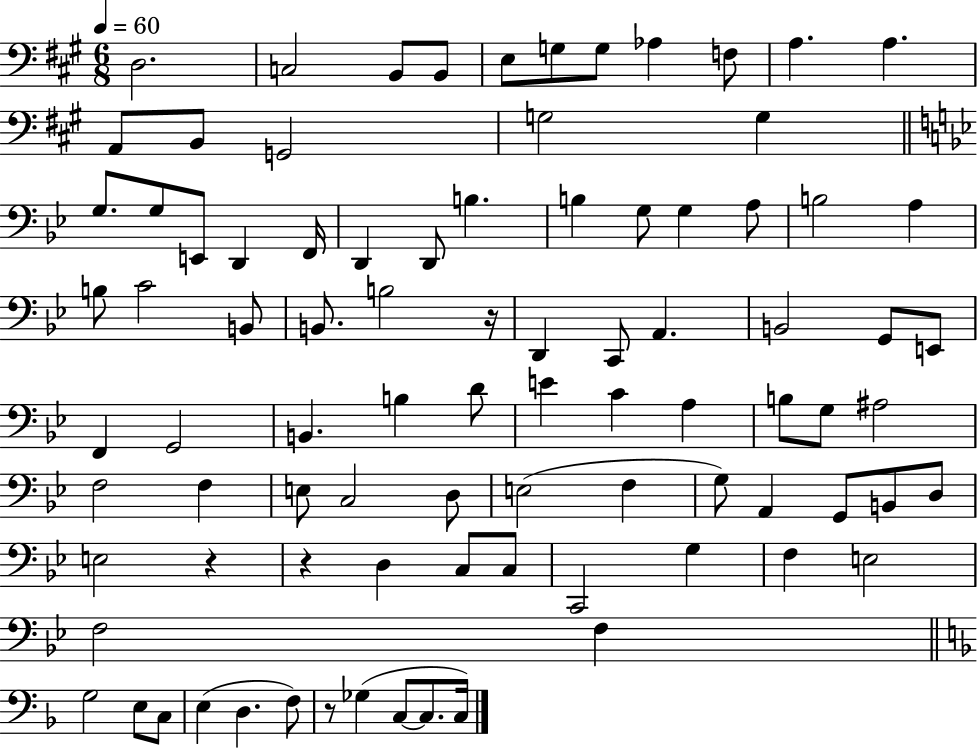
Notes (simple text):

D3/h. C3/h B2/e B2/e E3/e G3/e G3/e Ab3/q F3/e A3/q. A3/q. A2/e B2/e G2/h G3/h G3/q G3/e. G3/e E2/e D2/q F2/s D2/q D2/e B3/q. B3/q G3/e G3/q A3/e B3/h A3/q B3/e C4/h B2/e B2/e. B3/h R/s D2/q C2/e A2/q. B2/h G2/e E2/e F2/q G2/h B2/q. B3/q D4/e E4/q C4/q A3/q B3/e G3/e A#3/h F3/h F3/q E3/e C3/h D3/e E3/h F3/q G3/e A2/q G2/e B2/e D3/e E3/h R/q R/q D3/q C3/e C3/e C2/h G3/q F3/q E3/h F3/h F3/q G3/h E3/e C3/e E3/q D3/q. F3/e R/e Gb3/q C3/e C3/e. C3/s